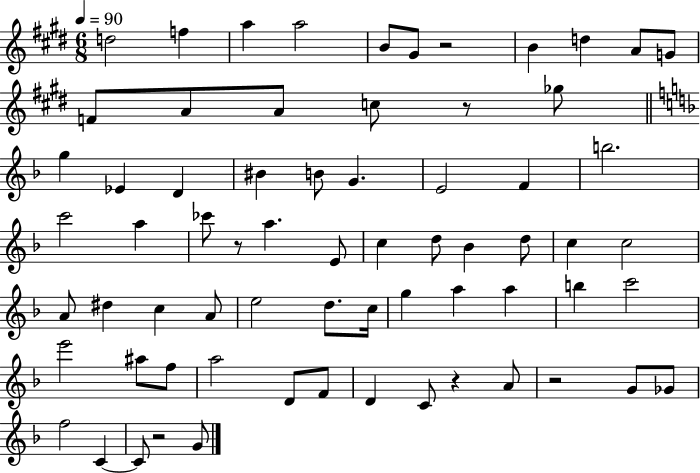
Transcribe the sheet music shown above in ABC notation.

X:1
T:
M:6/8
L:1/8
Q:1/4=90
K:E
=d4 =f2 | a2 a4 | B G z4 | B2 =d2 A =G |
=F A A =c z _g ||
K:F
g2 _E2 D2 | ^B2 =B G3 | E4 F2 | =b6 |
c'4 a2 | _c' z a3 E | c2 d B2 d | c2 c4 |
A ^d2 c2 A | e4 d3/2 c/2 | g2 a2 a2 | =b2 c'4 |
e'4 ^a f | a4 D F | D2 C z2 A | z4 G _G |
f4 C2- | C z4 G |]